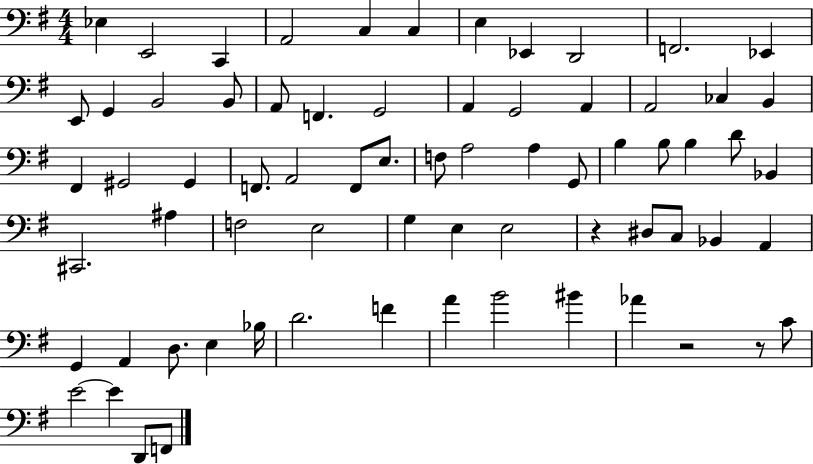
X:1
T:
M:4/4
L:1/8
K:G clef=bass
_E,2 =E,,4 C,,2 | A,,4 C,2 C,2 | E,2 _E,,2 D,,4 | =F,,6 _E,,2 |
E,, G,,2 B,,4 B,, | A,, =F,,3 G,,4 | A,,2 G,,4 A,,2 | A,,4 _C,2 B,,2 |
F,,2 ^G,,4 ^G,,2 | =F,,3/2 A,,4 =F,, E,3/2 | =F, A,4 A,2 G,, | B,2 B, B,2 D _B,,2 |
^C,,6 ^A,2 | =F,4 E,4 | G,2 E,2 E,4 | z2 ^D, C, _B,,2 A,,2 |
G,,2 A,,2 D,3/2 E,2 _B,/2 | D6 =F2 | A2 B4 ^B2 | _A2 z4 z C |
E4- E2 D,, =F,, |]